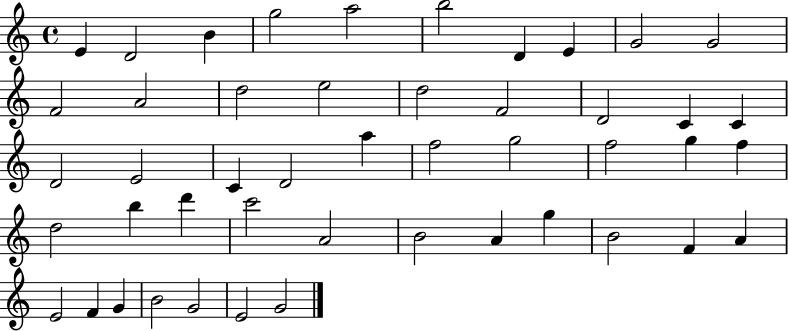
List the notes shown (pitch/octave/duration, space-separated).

E4/q D4/h B4/q G5/h A5/h B5/h D4/q E4/q G4/h G4/h F4/h A4/h D5/h E5/h D5/h F4/h D4/h C4/q C4/q D4/h E4/h C4/q D4/h A5/q F5/h G5/h F5/h G5/q F5/q D5/h B5/q D6/q C6/h A4/h B4/h A4/q G5/q B4/h F4/q A4/q E4/h F4/q G4/q B4/h G4/h E4/h G4/h